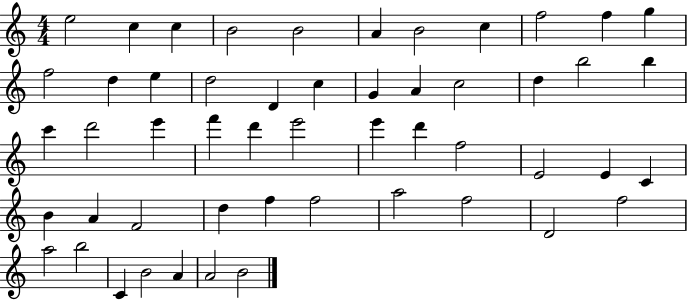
X:1
T:
M:4/4
L:1/8
K:C
e4 c2 c2 | B4 B4 | A2 B4 c2 | f4 f2 g2 |
f4 d2 e2 | d4 D2 c2 | G2 A2 c4 | d2 b4 b2 |
c'2 d'4 e'2 | f'2 d'2 e'4 | e'2 d'2 f4 | E4 E2 C2 |
B2 A2 F4 | d2 f2 f4 | a4 f4 | D4 f4 |
a4 b4 | C2 B4 A2 | A4 B4 |]